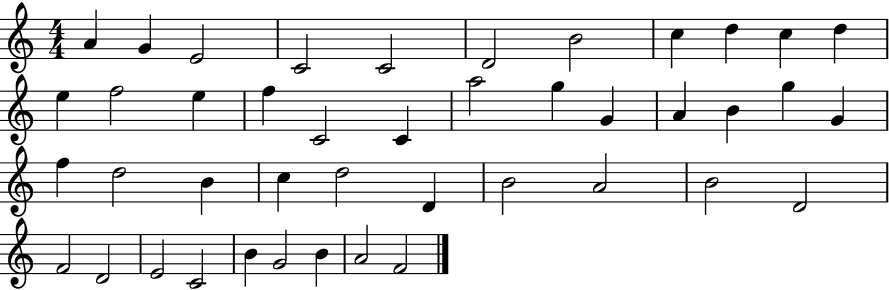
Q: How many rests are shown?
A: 0